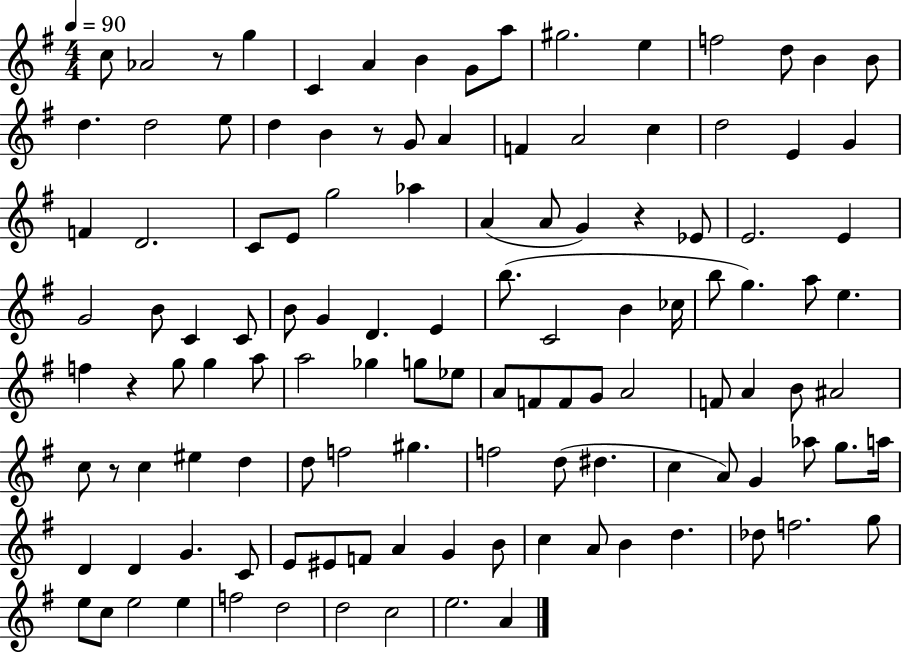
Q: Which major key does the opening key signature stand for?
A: G major